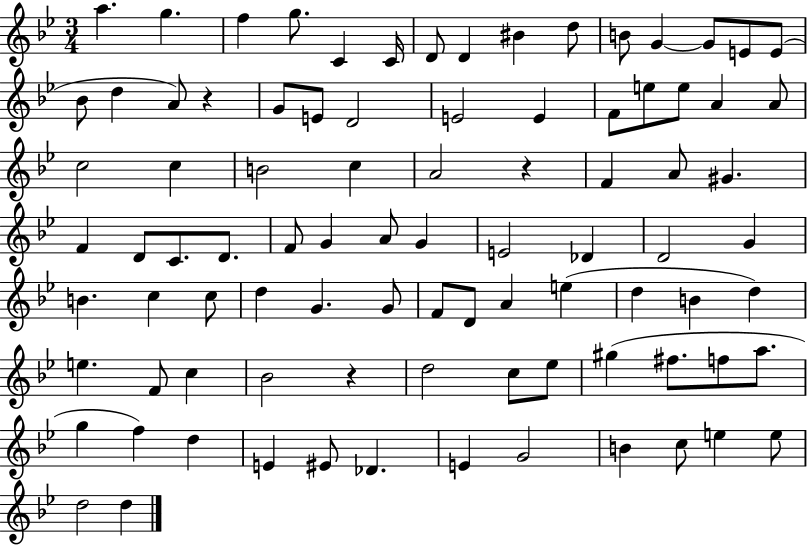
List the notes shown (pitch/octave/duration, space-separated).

A5/q. G5/q. F5/q G5/e. C4/q C4/s D4/e D4/q B#4/q D5/e B4/e G4/q G4/e E4/e E4/e Bb4/e D5/q A4/e R/q G4/e E4/e D4/h E4/h E4/q F4/e E5/e E5/e A4/q A4/e C5/h C5/q B4/h C5/q A4/h R/q F4/q A4/e G#4/q. F4/q D4/e C4/e. D4/e. F4/e G4/q A4/e G4/q E4/h Db4/q D4/h G4/q B4/q. C5/q C5/e D5/q G4/q. G4/e F4/e D4/e A4/q E5/q D5/q B4/q D5/q E5/q. F4/e C5/q Bb4/h R/q D5/h C5/e Eb5/e G#5/q F#5/e. F5/e A5/e. G5/q F5/q D5/q E4/q E#4/e Db4/q. E4/q G4/h B4/q C5/e E5/q E5/e D5/h D5/q